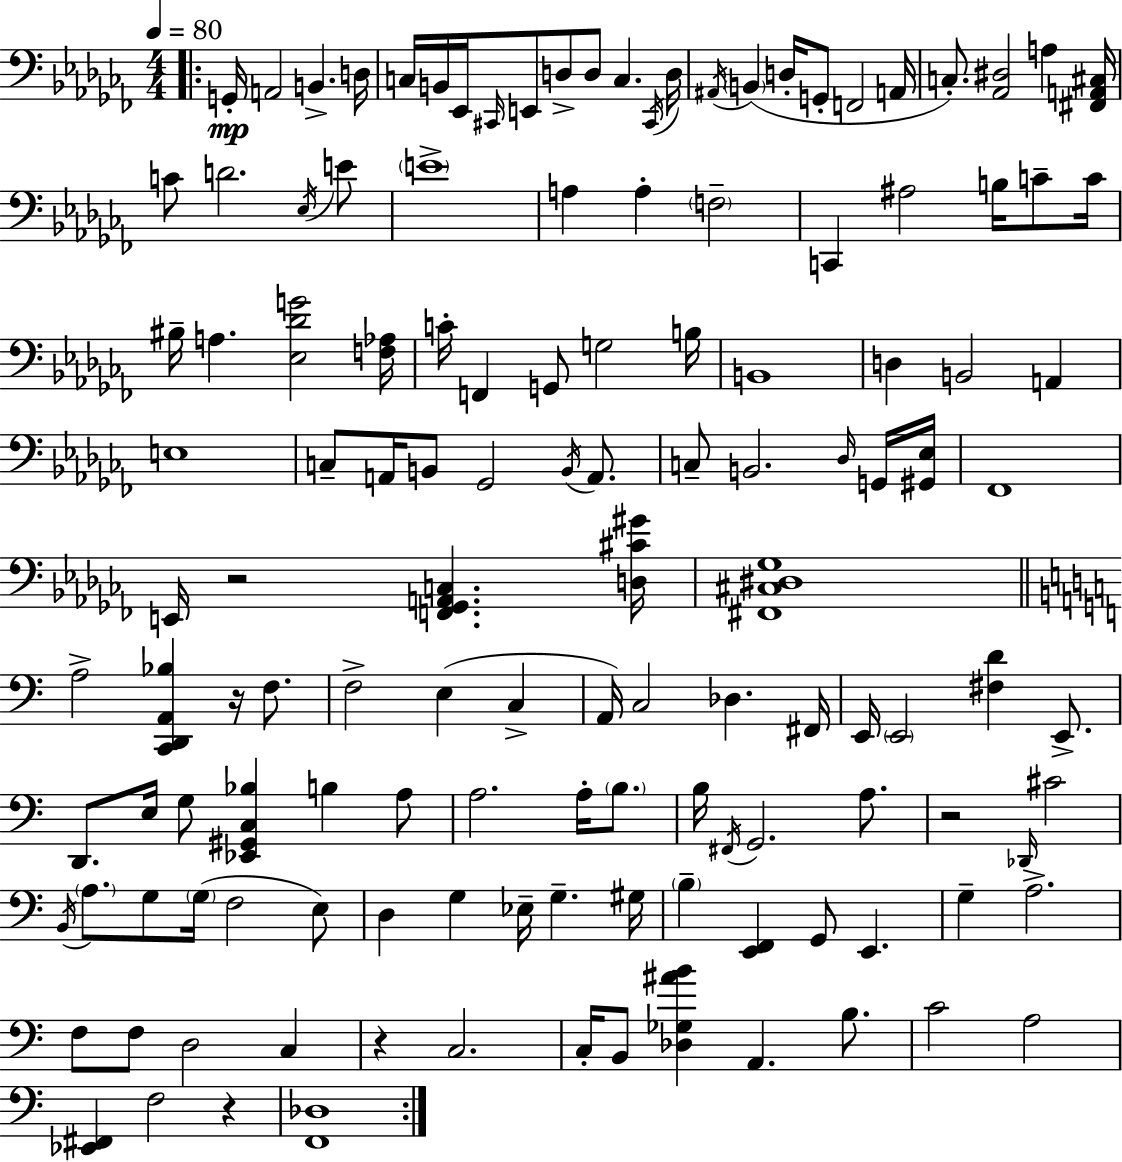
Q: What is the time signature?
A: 4/4